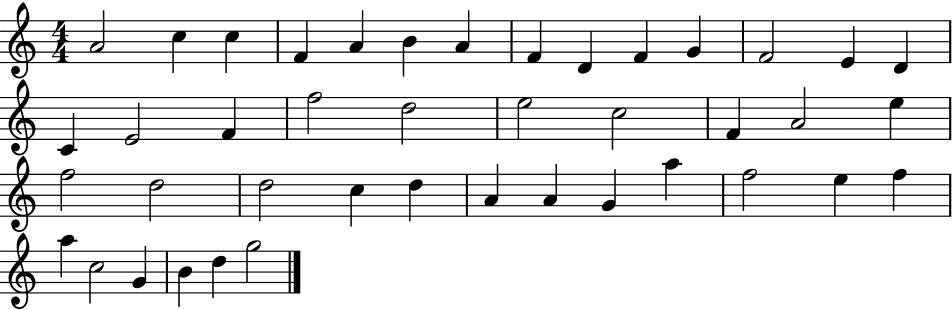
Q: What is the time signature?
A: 4/4